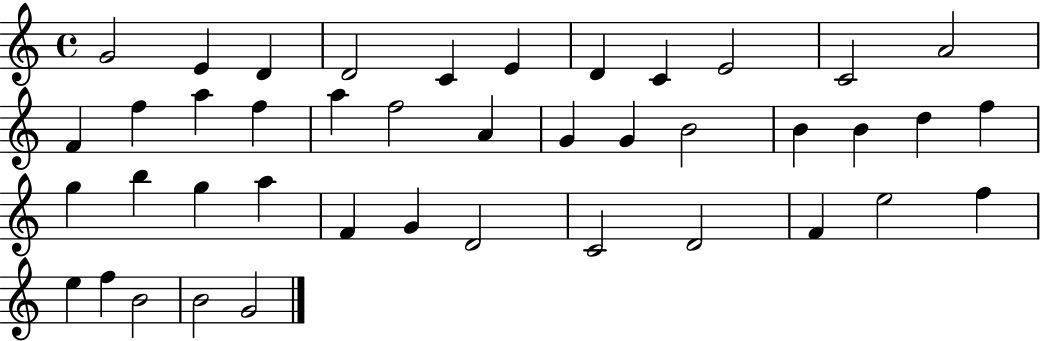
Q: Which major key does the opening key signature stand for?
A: C major